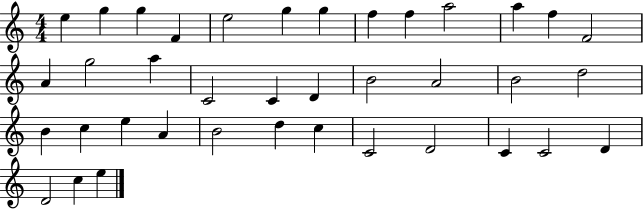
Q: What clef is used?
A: treble